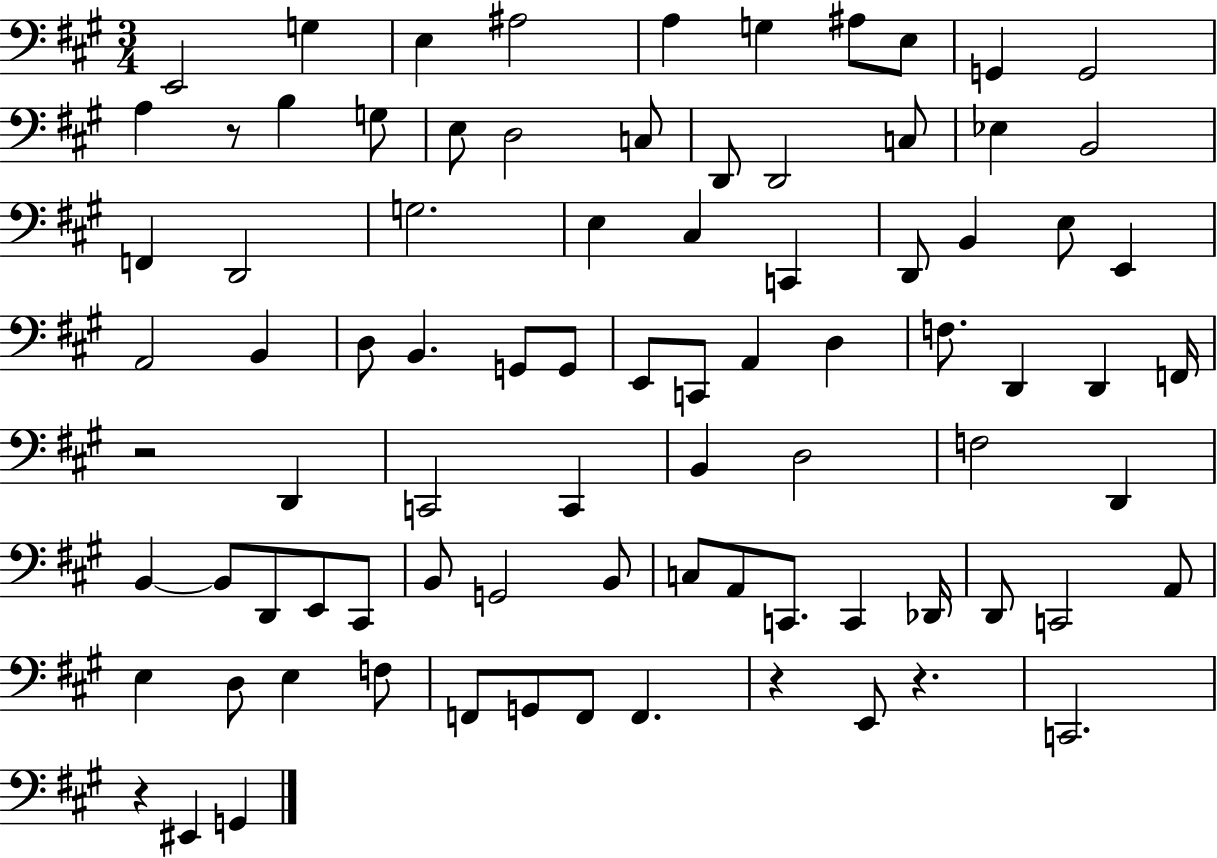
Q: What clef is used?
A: bass